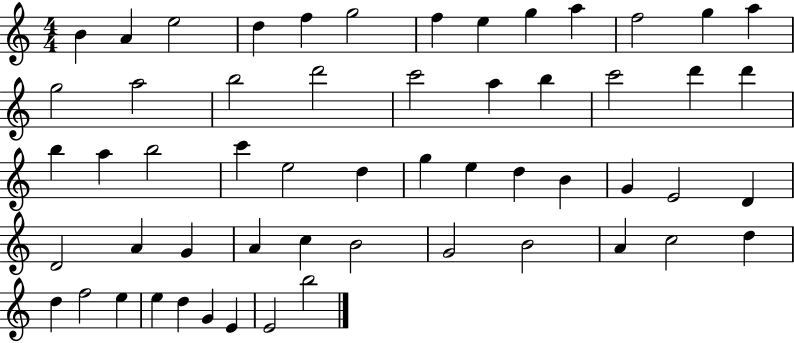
X:1
T:
M:4/4
L:1/8
K:C
B2 A2 e4 | d2 f2 g4 | f2 e2 g2 a2 | f4 g2 a2 |
g4 a4 | b4 d'4 | c'4 a2 b2 | c'4 d'2 d'2 |
b2 a2 b4 | c'2 e4 d2 | g2 e2 d2 B2 | G2 E4 D2 |
D4 A2 G2 | A2 c2 B4 | G4 B4 | A2 c4 d2 |
d2 f4 e2 | e2 d2 G2 E2 | E4 b4 |]